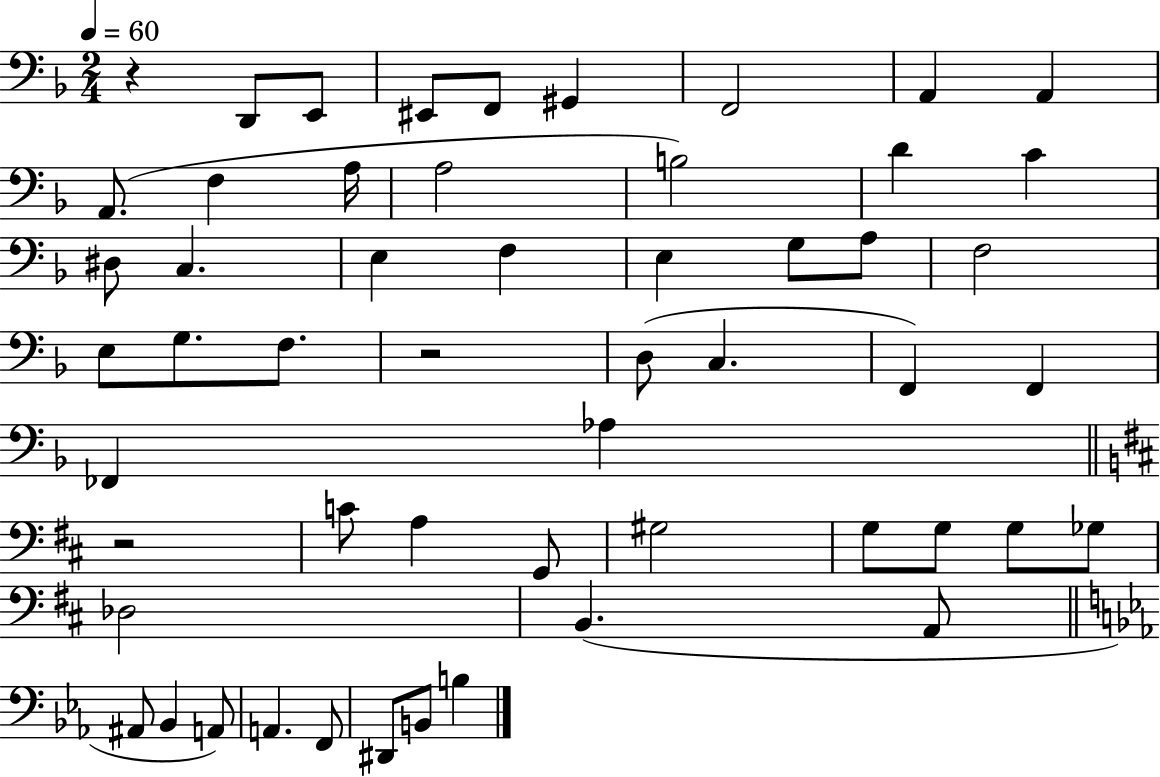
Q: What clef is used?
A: bass